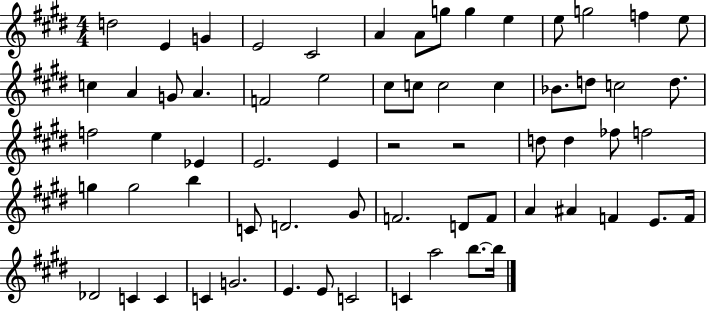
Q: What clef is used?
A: treble